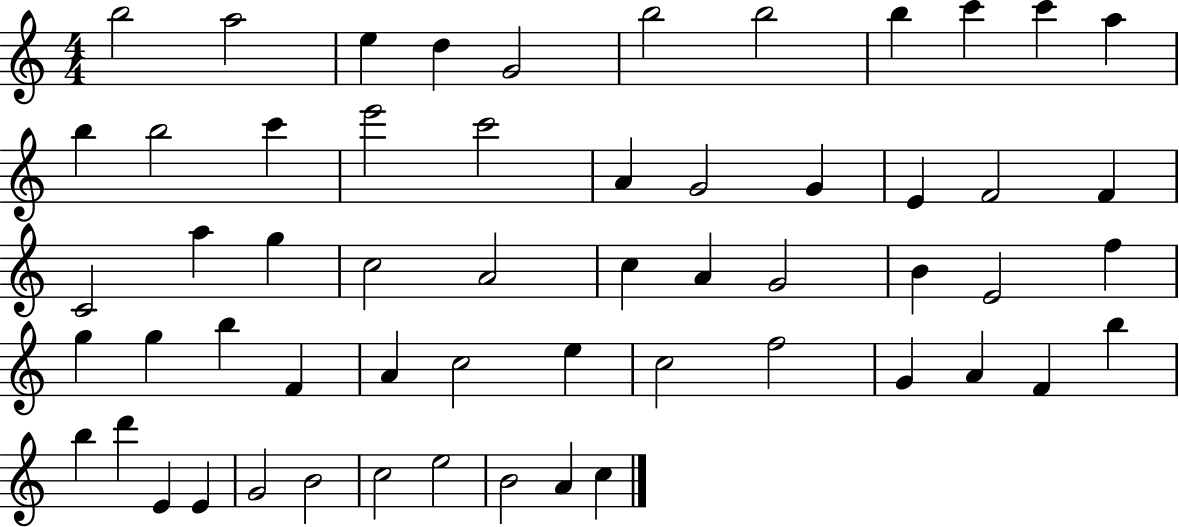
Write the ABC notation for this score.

X:1
T:
M:4/4
L:1/8
K:C
b4 a4 | e2 d2 G4 | b4 b4 | b2 c'2 c'2 a2 |
b2 b4 c'2 | e'4 c'4 | A2 G4 G2 | E2 F4 F2 |
C4 a2 g2 | c4 A4 | c2 A2 G4 | B2 E4 f2 |
g2 g2 b2 F2 | A2 c4 e2 | c4 f4 | G2 A2 F2 b2 |
b2 d'2 E2 E2 | G4 B4 | c4 e4 | B4 A2 c2 |]